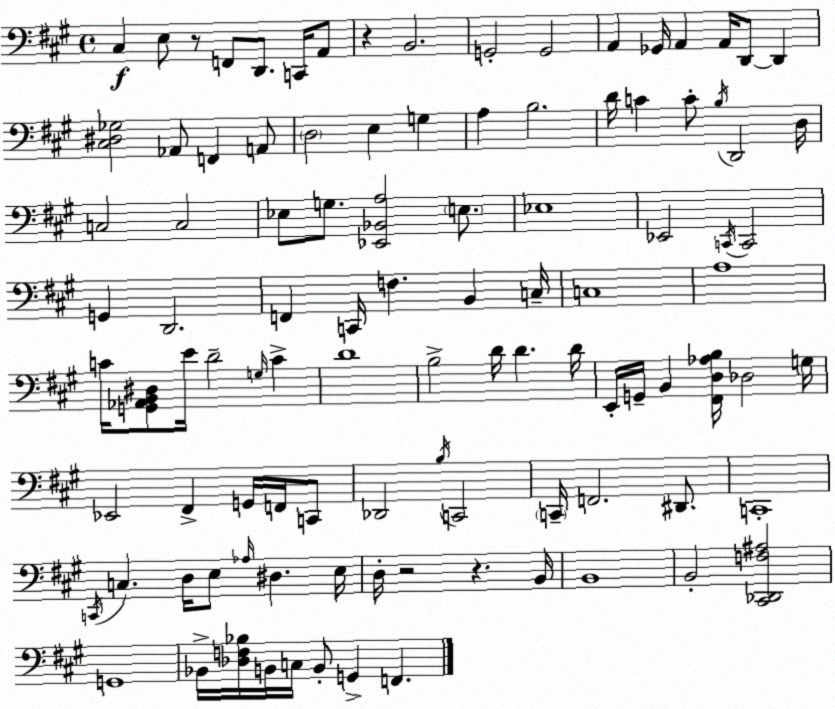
X:1
T:
M:C
L:1/8
K:A clef=bass
!f!C,2 E, z =F,, D,,3/2 =C,,/2 A,, | z2 B,,6 | .=G,,4 =G,,4 | A,,2 _G,,/2 A,,2 A,,/2 D,,- D,,2 |
[C,^D,_G,]4 _A,, =F,,2 =A,, | D,4 E,2 =G,2 | A,2 B,6 | D/2 =C2 .=C {/B,/2} D,,4 D,/2 |
=C,4 =C,4 | _E, =G,3/2 [_E,,_B,,A,]4 =E,3/2 | _E,8 | _E,,4 {/=C,,/2} =C,,4 |
=G,,2 D,,6 | =F,,2 =C,,/2 =F,3 B,,2 !tenuto!=C,/2 | =C,8 | A,8 |
=C/2 [=G,,_A,,B,,^D,] E/2 !tenuto!=D4 {=G,/2} !accent!=C2 | D8 | !accent!B,4 D/2 D3 D/2 | .E,,/2 !tenuto!=G,,/2 B,,2 [F,,D,_A,B,]/2 _D,4 =G,/2 |
_E,,4 !accent!F,,2 =G,,/2 =F,,/2 =C,, | _D,,4 {/B,/2} =C,,4 | !tenuto!=C,,/2 =F,,6 ^D,,3/2 | .=C,,8 |
{/=C,,/2} =C,3 D,/2 E, {_A,/2} ^D,3 E,/2 | .D,/2 z4 z3 B,,/2 | B,,8 | .B,,4 [C,,_D,,=F,^A,]4 |
=G,,8 | !accent!_B,,/2 [_D,=F,_B,]/2 =B,,/2 =C,/2 .=B,, !accent!=G,,2 =F,,3 |]